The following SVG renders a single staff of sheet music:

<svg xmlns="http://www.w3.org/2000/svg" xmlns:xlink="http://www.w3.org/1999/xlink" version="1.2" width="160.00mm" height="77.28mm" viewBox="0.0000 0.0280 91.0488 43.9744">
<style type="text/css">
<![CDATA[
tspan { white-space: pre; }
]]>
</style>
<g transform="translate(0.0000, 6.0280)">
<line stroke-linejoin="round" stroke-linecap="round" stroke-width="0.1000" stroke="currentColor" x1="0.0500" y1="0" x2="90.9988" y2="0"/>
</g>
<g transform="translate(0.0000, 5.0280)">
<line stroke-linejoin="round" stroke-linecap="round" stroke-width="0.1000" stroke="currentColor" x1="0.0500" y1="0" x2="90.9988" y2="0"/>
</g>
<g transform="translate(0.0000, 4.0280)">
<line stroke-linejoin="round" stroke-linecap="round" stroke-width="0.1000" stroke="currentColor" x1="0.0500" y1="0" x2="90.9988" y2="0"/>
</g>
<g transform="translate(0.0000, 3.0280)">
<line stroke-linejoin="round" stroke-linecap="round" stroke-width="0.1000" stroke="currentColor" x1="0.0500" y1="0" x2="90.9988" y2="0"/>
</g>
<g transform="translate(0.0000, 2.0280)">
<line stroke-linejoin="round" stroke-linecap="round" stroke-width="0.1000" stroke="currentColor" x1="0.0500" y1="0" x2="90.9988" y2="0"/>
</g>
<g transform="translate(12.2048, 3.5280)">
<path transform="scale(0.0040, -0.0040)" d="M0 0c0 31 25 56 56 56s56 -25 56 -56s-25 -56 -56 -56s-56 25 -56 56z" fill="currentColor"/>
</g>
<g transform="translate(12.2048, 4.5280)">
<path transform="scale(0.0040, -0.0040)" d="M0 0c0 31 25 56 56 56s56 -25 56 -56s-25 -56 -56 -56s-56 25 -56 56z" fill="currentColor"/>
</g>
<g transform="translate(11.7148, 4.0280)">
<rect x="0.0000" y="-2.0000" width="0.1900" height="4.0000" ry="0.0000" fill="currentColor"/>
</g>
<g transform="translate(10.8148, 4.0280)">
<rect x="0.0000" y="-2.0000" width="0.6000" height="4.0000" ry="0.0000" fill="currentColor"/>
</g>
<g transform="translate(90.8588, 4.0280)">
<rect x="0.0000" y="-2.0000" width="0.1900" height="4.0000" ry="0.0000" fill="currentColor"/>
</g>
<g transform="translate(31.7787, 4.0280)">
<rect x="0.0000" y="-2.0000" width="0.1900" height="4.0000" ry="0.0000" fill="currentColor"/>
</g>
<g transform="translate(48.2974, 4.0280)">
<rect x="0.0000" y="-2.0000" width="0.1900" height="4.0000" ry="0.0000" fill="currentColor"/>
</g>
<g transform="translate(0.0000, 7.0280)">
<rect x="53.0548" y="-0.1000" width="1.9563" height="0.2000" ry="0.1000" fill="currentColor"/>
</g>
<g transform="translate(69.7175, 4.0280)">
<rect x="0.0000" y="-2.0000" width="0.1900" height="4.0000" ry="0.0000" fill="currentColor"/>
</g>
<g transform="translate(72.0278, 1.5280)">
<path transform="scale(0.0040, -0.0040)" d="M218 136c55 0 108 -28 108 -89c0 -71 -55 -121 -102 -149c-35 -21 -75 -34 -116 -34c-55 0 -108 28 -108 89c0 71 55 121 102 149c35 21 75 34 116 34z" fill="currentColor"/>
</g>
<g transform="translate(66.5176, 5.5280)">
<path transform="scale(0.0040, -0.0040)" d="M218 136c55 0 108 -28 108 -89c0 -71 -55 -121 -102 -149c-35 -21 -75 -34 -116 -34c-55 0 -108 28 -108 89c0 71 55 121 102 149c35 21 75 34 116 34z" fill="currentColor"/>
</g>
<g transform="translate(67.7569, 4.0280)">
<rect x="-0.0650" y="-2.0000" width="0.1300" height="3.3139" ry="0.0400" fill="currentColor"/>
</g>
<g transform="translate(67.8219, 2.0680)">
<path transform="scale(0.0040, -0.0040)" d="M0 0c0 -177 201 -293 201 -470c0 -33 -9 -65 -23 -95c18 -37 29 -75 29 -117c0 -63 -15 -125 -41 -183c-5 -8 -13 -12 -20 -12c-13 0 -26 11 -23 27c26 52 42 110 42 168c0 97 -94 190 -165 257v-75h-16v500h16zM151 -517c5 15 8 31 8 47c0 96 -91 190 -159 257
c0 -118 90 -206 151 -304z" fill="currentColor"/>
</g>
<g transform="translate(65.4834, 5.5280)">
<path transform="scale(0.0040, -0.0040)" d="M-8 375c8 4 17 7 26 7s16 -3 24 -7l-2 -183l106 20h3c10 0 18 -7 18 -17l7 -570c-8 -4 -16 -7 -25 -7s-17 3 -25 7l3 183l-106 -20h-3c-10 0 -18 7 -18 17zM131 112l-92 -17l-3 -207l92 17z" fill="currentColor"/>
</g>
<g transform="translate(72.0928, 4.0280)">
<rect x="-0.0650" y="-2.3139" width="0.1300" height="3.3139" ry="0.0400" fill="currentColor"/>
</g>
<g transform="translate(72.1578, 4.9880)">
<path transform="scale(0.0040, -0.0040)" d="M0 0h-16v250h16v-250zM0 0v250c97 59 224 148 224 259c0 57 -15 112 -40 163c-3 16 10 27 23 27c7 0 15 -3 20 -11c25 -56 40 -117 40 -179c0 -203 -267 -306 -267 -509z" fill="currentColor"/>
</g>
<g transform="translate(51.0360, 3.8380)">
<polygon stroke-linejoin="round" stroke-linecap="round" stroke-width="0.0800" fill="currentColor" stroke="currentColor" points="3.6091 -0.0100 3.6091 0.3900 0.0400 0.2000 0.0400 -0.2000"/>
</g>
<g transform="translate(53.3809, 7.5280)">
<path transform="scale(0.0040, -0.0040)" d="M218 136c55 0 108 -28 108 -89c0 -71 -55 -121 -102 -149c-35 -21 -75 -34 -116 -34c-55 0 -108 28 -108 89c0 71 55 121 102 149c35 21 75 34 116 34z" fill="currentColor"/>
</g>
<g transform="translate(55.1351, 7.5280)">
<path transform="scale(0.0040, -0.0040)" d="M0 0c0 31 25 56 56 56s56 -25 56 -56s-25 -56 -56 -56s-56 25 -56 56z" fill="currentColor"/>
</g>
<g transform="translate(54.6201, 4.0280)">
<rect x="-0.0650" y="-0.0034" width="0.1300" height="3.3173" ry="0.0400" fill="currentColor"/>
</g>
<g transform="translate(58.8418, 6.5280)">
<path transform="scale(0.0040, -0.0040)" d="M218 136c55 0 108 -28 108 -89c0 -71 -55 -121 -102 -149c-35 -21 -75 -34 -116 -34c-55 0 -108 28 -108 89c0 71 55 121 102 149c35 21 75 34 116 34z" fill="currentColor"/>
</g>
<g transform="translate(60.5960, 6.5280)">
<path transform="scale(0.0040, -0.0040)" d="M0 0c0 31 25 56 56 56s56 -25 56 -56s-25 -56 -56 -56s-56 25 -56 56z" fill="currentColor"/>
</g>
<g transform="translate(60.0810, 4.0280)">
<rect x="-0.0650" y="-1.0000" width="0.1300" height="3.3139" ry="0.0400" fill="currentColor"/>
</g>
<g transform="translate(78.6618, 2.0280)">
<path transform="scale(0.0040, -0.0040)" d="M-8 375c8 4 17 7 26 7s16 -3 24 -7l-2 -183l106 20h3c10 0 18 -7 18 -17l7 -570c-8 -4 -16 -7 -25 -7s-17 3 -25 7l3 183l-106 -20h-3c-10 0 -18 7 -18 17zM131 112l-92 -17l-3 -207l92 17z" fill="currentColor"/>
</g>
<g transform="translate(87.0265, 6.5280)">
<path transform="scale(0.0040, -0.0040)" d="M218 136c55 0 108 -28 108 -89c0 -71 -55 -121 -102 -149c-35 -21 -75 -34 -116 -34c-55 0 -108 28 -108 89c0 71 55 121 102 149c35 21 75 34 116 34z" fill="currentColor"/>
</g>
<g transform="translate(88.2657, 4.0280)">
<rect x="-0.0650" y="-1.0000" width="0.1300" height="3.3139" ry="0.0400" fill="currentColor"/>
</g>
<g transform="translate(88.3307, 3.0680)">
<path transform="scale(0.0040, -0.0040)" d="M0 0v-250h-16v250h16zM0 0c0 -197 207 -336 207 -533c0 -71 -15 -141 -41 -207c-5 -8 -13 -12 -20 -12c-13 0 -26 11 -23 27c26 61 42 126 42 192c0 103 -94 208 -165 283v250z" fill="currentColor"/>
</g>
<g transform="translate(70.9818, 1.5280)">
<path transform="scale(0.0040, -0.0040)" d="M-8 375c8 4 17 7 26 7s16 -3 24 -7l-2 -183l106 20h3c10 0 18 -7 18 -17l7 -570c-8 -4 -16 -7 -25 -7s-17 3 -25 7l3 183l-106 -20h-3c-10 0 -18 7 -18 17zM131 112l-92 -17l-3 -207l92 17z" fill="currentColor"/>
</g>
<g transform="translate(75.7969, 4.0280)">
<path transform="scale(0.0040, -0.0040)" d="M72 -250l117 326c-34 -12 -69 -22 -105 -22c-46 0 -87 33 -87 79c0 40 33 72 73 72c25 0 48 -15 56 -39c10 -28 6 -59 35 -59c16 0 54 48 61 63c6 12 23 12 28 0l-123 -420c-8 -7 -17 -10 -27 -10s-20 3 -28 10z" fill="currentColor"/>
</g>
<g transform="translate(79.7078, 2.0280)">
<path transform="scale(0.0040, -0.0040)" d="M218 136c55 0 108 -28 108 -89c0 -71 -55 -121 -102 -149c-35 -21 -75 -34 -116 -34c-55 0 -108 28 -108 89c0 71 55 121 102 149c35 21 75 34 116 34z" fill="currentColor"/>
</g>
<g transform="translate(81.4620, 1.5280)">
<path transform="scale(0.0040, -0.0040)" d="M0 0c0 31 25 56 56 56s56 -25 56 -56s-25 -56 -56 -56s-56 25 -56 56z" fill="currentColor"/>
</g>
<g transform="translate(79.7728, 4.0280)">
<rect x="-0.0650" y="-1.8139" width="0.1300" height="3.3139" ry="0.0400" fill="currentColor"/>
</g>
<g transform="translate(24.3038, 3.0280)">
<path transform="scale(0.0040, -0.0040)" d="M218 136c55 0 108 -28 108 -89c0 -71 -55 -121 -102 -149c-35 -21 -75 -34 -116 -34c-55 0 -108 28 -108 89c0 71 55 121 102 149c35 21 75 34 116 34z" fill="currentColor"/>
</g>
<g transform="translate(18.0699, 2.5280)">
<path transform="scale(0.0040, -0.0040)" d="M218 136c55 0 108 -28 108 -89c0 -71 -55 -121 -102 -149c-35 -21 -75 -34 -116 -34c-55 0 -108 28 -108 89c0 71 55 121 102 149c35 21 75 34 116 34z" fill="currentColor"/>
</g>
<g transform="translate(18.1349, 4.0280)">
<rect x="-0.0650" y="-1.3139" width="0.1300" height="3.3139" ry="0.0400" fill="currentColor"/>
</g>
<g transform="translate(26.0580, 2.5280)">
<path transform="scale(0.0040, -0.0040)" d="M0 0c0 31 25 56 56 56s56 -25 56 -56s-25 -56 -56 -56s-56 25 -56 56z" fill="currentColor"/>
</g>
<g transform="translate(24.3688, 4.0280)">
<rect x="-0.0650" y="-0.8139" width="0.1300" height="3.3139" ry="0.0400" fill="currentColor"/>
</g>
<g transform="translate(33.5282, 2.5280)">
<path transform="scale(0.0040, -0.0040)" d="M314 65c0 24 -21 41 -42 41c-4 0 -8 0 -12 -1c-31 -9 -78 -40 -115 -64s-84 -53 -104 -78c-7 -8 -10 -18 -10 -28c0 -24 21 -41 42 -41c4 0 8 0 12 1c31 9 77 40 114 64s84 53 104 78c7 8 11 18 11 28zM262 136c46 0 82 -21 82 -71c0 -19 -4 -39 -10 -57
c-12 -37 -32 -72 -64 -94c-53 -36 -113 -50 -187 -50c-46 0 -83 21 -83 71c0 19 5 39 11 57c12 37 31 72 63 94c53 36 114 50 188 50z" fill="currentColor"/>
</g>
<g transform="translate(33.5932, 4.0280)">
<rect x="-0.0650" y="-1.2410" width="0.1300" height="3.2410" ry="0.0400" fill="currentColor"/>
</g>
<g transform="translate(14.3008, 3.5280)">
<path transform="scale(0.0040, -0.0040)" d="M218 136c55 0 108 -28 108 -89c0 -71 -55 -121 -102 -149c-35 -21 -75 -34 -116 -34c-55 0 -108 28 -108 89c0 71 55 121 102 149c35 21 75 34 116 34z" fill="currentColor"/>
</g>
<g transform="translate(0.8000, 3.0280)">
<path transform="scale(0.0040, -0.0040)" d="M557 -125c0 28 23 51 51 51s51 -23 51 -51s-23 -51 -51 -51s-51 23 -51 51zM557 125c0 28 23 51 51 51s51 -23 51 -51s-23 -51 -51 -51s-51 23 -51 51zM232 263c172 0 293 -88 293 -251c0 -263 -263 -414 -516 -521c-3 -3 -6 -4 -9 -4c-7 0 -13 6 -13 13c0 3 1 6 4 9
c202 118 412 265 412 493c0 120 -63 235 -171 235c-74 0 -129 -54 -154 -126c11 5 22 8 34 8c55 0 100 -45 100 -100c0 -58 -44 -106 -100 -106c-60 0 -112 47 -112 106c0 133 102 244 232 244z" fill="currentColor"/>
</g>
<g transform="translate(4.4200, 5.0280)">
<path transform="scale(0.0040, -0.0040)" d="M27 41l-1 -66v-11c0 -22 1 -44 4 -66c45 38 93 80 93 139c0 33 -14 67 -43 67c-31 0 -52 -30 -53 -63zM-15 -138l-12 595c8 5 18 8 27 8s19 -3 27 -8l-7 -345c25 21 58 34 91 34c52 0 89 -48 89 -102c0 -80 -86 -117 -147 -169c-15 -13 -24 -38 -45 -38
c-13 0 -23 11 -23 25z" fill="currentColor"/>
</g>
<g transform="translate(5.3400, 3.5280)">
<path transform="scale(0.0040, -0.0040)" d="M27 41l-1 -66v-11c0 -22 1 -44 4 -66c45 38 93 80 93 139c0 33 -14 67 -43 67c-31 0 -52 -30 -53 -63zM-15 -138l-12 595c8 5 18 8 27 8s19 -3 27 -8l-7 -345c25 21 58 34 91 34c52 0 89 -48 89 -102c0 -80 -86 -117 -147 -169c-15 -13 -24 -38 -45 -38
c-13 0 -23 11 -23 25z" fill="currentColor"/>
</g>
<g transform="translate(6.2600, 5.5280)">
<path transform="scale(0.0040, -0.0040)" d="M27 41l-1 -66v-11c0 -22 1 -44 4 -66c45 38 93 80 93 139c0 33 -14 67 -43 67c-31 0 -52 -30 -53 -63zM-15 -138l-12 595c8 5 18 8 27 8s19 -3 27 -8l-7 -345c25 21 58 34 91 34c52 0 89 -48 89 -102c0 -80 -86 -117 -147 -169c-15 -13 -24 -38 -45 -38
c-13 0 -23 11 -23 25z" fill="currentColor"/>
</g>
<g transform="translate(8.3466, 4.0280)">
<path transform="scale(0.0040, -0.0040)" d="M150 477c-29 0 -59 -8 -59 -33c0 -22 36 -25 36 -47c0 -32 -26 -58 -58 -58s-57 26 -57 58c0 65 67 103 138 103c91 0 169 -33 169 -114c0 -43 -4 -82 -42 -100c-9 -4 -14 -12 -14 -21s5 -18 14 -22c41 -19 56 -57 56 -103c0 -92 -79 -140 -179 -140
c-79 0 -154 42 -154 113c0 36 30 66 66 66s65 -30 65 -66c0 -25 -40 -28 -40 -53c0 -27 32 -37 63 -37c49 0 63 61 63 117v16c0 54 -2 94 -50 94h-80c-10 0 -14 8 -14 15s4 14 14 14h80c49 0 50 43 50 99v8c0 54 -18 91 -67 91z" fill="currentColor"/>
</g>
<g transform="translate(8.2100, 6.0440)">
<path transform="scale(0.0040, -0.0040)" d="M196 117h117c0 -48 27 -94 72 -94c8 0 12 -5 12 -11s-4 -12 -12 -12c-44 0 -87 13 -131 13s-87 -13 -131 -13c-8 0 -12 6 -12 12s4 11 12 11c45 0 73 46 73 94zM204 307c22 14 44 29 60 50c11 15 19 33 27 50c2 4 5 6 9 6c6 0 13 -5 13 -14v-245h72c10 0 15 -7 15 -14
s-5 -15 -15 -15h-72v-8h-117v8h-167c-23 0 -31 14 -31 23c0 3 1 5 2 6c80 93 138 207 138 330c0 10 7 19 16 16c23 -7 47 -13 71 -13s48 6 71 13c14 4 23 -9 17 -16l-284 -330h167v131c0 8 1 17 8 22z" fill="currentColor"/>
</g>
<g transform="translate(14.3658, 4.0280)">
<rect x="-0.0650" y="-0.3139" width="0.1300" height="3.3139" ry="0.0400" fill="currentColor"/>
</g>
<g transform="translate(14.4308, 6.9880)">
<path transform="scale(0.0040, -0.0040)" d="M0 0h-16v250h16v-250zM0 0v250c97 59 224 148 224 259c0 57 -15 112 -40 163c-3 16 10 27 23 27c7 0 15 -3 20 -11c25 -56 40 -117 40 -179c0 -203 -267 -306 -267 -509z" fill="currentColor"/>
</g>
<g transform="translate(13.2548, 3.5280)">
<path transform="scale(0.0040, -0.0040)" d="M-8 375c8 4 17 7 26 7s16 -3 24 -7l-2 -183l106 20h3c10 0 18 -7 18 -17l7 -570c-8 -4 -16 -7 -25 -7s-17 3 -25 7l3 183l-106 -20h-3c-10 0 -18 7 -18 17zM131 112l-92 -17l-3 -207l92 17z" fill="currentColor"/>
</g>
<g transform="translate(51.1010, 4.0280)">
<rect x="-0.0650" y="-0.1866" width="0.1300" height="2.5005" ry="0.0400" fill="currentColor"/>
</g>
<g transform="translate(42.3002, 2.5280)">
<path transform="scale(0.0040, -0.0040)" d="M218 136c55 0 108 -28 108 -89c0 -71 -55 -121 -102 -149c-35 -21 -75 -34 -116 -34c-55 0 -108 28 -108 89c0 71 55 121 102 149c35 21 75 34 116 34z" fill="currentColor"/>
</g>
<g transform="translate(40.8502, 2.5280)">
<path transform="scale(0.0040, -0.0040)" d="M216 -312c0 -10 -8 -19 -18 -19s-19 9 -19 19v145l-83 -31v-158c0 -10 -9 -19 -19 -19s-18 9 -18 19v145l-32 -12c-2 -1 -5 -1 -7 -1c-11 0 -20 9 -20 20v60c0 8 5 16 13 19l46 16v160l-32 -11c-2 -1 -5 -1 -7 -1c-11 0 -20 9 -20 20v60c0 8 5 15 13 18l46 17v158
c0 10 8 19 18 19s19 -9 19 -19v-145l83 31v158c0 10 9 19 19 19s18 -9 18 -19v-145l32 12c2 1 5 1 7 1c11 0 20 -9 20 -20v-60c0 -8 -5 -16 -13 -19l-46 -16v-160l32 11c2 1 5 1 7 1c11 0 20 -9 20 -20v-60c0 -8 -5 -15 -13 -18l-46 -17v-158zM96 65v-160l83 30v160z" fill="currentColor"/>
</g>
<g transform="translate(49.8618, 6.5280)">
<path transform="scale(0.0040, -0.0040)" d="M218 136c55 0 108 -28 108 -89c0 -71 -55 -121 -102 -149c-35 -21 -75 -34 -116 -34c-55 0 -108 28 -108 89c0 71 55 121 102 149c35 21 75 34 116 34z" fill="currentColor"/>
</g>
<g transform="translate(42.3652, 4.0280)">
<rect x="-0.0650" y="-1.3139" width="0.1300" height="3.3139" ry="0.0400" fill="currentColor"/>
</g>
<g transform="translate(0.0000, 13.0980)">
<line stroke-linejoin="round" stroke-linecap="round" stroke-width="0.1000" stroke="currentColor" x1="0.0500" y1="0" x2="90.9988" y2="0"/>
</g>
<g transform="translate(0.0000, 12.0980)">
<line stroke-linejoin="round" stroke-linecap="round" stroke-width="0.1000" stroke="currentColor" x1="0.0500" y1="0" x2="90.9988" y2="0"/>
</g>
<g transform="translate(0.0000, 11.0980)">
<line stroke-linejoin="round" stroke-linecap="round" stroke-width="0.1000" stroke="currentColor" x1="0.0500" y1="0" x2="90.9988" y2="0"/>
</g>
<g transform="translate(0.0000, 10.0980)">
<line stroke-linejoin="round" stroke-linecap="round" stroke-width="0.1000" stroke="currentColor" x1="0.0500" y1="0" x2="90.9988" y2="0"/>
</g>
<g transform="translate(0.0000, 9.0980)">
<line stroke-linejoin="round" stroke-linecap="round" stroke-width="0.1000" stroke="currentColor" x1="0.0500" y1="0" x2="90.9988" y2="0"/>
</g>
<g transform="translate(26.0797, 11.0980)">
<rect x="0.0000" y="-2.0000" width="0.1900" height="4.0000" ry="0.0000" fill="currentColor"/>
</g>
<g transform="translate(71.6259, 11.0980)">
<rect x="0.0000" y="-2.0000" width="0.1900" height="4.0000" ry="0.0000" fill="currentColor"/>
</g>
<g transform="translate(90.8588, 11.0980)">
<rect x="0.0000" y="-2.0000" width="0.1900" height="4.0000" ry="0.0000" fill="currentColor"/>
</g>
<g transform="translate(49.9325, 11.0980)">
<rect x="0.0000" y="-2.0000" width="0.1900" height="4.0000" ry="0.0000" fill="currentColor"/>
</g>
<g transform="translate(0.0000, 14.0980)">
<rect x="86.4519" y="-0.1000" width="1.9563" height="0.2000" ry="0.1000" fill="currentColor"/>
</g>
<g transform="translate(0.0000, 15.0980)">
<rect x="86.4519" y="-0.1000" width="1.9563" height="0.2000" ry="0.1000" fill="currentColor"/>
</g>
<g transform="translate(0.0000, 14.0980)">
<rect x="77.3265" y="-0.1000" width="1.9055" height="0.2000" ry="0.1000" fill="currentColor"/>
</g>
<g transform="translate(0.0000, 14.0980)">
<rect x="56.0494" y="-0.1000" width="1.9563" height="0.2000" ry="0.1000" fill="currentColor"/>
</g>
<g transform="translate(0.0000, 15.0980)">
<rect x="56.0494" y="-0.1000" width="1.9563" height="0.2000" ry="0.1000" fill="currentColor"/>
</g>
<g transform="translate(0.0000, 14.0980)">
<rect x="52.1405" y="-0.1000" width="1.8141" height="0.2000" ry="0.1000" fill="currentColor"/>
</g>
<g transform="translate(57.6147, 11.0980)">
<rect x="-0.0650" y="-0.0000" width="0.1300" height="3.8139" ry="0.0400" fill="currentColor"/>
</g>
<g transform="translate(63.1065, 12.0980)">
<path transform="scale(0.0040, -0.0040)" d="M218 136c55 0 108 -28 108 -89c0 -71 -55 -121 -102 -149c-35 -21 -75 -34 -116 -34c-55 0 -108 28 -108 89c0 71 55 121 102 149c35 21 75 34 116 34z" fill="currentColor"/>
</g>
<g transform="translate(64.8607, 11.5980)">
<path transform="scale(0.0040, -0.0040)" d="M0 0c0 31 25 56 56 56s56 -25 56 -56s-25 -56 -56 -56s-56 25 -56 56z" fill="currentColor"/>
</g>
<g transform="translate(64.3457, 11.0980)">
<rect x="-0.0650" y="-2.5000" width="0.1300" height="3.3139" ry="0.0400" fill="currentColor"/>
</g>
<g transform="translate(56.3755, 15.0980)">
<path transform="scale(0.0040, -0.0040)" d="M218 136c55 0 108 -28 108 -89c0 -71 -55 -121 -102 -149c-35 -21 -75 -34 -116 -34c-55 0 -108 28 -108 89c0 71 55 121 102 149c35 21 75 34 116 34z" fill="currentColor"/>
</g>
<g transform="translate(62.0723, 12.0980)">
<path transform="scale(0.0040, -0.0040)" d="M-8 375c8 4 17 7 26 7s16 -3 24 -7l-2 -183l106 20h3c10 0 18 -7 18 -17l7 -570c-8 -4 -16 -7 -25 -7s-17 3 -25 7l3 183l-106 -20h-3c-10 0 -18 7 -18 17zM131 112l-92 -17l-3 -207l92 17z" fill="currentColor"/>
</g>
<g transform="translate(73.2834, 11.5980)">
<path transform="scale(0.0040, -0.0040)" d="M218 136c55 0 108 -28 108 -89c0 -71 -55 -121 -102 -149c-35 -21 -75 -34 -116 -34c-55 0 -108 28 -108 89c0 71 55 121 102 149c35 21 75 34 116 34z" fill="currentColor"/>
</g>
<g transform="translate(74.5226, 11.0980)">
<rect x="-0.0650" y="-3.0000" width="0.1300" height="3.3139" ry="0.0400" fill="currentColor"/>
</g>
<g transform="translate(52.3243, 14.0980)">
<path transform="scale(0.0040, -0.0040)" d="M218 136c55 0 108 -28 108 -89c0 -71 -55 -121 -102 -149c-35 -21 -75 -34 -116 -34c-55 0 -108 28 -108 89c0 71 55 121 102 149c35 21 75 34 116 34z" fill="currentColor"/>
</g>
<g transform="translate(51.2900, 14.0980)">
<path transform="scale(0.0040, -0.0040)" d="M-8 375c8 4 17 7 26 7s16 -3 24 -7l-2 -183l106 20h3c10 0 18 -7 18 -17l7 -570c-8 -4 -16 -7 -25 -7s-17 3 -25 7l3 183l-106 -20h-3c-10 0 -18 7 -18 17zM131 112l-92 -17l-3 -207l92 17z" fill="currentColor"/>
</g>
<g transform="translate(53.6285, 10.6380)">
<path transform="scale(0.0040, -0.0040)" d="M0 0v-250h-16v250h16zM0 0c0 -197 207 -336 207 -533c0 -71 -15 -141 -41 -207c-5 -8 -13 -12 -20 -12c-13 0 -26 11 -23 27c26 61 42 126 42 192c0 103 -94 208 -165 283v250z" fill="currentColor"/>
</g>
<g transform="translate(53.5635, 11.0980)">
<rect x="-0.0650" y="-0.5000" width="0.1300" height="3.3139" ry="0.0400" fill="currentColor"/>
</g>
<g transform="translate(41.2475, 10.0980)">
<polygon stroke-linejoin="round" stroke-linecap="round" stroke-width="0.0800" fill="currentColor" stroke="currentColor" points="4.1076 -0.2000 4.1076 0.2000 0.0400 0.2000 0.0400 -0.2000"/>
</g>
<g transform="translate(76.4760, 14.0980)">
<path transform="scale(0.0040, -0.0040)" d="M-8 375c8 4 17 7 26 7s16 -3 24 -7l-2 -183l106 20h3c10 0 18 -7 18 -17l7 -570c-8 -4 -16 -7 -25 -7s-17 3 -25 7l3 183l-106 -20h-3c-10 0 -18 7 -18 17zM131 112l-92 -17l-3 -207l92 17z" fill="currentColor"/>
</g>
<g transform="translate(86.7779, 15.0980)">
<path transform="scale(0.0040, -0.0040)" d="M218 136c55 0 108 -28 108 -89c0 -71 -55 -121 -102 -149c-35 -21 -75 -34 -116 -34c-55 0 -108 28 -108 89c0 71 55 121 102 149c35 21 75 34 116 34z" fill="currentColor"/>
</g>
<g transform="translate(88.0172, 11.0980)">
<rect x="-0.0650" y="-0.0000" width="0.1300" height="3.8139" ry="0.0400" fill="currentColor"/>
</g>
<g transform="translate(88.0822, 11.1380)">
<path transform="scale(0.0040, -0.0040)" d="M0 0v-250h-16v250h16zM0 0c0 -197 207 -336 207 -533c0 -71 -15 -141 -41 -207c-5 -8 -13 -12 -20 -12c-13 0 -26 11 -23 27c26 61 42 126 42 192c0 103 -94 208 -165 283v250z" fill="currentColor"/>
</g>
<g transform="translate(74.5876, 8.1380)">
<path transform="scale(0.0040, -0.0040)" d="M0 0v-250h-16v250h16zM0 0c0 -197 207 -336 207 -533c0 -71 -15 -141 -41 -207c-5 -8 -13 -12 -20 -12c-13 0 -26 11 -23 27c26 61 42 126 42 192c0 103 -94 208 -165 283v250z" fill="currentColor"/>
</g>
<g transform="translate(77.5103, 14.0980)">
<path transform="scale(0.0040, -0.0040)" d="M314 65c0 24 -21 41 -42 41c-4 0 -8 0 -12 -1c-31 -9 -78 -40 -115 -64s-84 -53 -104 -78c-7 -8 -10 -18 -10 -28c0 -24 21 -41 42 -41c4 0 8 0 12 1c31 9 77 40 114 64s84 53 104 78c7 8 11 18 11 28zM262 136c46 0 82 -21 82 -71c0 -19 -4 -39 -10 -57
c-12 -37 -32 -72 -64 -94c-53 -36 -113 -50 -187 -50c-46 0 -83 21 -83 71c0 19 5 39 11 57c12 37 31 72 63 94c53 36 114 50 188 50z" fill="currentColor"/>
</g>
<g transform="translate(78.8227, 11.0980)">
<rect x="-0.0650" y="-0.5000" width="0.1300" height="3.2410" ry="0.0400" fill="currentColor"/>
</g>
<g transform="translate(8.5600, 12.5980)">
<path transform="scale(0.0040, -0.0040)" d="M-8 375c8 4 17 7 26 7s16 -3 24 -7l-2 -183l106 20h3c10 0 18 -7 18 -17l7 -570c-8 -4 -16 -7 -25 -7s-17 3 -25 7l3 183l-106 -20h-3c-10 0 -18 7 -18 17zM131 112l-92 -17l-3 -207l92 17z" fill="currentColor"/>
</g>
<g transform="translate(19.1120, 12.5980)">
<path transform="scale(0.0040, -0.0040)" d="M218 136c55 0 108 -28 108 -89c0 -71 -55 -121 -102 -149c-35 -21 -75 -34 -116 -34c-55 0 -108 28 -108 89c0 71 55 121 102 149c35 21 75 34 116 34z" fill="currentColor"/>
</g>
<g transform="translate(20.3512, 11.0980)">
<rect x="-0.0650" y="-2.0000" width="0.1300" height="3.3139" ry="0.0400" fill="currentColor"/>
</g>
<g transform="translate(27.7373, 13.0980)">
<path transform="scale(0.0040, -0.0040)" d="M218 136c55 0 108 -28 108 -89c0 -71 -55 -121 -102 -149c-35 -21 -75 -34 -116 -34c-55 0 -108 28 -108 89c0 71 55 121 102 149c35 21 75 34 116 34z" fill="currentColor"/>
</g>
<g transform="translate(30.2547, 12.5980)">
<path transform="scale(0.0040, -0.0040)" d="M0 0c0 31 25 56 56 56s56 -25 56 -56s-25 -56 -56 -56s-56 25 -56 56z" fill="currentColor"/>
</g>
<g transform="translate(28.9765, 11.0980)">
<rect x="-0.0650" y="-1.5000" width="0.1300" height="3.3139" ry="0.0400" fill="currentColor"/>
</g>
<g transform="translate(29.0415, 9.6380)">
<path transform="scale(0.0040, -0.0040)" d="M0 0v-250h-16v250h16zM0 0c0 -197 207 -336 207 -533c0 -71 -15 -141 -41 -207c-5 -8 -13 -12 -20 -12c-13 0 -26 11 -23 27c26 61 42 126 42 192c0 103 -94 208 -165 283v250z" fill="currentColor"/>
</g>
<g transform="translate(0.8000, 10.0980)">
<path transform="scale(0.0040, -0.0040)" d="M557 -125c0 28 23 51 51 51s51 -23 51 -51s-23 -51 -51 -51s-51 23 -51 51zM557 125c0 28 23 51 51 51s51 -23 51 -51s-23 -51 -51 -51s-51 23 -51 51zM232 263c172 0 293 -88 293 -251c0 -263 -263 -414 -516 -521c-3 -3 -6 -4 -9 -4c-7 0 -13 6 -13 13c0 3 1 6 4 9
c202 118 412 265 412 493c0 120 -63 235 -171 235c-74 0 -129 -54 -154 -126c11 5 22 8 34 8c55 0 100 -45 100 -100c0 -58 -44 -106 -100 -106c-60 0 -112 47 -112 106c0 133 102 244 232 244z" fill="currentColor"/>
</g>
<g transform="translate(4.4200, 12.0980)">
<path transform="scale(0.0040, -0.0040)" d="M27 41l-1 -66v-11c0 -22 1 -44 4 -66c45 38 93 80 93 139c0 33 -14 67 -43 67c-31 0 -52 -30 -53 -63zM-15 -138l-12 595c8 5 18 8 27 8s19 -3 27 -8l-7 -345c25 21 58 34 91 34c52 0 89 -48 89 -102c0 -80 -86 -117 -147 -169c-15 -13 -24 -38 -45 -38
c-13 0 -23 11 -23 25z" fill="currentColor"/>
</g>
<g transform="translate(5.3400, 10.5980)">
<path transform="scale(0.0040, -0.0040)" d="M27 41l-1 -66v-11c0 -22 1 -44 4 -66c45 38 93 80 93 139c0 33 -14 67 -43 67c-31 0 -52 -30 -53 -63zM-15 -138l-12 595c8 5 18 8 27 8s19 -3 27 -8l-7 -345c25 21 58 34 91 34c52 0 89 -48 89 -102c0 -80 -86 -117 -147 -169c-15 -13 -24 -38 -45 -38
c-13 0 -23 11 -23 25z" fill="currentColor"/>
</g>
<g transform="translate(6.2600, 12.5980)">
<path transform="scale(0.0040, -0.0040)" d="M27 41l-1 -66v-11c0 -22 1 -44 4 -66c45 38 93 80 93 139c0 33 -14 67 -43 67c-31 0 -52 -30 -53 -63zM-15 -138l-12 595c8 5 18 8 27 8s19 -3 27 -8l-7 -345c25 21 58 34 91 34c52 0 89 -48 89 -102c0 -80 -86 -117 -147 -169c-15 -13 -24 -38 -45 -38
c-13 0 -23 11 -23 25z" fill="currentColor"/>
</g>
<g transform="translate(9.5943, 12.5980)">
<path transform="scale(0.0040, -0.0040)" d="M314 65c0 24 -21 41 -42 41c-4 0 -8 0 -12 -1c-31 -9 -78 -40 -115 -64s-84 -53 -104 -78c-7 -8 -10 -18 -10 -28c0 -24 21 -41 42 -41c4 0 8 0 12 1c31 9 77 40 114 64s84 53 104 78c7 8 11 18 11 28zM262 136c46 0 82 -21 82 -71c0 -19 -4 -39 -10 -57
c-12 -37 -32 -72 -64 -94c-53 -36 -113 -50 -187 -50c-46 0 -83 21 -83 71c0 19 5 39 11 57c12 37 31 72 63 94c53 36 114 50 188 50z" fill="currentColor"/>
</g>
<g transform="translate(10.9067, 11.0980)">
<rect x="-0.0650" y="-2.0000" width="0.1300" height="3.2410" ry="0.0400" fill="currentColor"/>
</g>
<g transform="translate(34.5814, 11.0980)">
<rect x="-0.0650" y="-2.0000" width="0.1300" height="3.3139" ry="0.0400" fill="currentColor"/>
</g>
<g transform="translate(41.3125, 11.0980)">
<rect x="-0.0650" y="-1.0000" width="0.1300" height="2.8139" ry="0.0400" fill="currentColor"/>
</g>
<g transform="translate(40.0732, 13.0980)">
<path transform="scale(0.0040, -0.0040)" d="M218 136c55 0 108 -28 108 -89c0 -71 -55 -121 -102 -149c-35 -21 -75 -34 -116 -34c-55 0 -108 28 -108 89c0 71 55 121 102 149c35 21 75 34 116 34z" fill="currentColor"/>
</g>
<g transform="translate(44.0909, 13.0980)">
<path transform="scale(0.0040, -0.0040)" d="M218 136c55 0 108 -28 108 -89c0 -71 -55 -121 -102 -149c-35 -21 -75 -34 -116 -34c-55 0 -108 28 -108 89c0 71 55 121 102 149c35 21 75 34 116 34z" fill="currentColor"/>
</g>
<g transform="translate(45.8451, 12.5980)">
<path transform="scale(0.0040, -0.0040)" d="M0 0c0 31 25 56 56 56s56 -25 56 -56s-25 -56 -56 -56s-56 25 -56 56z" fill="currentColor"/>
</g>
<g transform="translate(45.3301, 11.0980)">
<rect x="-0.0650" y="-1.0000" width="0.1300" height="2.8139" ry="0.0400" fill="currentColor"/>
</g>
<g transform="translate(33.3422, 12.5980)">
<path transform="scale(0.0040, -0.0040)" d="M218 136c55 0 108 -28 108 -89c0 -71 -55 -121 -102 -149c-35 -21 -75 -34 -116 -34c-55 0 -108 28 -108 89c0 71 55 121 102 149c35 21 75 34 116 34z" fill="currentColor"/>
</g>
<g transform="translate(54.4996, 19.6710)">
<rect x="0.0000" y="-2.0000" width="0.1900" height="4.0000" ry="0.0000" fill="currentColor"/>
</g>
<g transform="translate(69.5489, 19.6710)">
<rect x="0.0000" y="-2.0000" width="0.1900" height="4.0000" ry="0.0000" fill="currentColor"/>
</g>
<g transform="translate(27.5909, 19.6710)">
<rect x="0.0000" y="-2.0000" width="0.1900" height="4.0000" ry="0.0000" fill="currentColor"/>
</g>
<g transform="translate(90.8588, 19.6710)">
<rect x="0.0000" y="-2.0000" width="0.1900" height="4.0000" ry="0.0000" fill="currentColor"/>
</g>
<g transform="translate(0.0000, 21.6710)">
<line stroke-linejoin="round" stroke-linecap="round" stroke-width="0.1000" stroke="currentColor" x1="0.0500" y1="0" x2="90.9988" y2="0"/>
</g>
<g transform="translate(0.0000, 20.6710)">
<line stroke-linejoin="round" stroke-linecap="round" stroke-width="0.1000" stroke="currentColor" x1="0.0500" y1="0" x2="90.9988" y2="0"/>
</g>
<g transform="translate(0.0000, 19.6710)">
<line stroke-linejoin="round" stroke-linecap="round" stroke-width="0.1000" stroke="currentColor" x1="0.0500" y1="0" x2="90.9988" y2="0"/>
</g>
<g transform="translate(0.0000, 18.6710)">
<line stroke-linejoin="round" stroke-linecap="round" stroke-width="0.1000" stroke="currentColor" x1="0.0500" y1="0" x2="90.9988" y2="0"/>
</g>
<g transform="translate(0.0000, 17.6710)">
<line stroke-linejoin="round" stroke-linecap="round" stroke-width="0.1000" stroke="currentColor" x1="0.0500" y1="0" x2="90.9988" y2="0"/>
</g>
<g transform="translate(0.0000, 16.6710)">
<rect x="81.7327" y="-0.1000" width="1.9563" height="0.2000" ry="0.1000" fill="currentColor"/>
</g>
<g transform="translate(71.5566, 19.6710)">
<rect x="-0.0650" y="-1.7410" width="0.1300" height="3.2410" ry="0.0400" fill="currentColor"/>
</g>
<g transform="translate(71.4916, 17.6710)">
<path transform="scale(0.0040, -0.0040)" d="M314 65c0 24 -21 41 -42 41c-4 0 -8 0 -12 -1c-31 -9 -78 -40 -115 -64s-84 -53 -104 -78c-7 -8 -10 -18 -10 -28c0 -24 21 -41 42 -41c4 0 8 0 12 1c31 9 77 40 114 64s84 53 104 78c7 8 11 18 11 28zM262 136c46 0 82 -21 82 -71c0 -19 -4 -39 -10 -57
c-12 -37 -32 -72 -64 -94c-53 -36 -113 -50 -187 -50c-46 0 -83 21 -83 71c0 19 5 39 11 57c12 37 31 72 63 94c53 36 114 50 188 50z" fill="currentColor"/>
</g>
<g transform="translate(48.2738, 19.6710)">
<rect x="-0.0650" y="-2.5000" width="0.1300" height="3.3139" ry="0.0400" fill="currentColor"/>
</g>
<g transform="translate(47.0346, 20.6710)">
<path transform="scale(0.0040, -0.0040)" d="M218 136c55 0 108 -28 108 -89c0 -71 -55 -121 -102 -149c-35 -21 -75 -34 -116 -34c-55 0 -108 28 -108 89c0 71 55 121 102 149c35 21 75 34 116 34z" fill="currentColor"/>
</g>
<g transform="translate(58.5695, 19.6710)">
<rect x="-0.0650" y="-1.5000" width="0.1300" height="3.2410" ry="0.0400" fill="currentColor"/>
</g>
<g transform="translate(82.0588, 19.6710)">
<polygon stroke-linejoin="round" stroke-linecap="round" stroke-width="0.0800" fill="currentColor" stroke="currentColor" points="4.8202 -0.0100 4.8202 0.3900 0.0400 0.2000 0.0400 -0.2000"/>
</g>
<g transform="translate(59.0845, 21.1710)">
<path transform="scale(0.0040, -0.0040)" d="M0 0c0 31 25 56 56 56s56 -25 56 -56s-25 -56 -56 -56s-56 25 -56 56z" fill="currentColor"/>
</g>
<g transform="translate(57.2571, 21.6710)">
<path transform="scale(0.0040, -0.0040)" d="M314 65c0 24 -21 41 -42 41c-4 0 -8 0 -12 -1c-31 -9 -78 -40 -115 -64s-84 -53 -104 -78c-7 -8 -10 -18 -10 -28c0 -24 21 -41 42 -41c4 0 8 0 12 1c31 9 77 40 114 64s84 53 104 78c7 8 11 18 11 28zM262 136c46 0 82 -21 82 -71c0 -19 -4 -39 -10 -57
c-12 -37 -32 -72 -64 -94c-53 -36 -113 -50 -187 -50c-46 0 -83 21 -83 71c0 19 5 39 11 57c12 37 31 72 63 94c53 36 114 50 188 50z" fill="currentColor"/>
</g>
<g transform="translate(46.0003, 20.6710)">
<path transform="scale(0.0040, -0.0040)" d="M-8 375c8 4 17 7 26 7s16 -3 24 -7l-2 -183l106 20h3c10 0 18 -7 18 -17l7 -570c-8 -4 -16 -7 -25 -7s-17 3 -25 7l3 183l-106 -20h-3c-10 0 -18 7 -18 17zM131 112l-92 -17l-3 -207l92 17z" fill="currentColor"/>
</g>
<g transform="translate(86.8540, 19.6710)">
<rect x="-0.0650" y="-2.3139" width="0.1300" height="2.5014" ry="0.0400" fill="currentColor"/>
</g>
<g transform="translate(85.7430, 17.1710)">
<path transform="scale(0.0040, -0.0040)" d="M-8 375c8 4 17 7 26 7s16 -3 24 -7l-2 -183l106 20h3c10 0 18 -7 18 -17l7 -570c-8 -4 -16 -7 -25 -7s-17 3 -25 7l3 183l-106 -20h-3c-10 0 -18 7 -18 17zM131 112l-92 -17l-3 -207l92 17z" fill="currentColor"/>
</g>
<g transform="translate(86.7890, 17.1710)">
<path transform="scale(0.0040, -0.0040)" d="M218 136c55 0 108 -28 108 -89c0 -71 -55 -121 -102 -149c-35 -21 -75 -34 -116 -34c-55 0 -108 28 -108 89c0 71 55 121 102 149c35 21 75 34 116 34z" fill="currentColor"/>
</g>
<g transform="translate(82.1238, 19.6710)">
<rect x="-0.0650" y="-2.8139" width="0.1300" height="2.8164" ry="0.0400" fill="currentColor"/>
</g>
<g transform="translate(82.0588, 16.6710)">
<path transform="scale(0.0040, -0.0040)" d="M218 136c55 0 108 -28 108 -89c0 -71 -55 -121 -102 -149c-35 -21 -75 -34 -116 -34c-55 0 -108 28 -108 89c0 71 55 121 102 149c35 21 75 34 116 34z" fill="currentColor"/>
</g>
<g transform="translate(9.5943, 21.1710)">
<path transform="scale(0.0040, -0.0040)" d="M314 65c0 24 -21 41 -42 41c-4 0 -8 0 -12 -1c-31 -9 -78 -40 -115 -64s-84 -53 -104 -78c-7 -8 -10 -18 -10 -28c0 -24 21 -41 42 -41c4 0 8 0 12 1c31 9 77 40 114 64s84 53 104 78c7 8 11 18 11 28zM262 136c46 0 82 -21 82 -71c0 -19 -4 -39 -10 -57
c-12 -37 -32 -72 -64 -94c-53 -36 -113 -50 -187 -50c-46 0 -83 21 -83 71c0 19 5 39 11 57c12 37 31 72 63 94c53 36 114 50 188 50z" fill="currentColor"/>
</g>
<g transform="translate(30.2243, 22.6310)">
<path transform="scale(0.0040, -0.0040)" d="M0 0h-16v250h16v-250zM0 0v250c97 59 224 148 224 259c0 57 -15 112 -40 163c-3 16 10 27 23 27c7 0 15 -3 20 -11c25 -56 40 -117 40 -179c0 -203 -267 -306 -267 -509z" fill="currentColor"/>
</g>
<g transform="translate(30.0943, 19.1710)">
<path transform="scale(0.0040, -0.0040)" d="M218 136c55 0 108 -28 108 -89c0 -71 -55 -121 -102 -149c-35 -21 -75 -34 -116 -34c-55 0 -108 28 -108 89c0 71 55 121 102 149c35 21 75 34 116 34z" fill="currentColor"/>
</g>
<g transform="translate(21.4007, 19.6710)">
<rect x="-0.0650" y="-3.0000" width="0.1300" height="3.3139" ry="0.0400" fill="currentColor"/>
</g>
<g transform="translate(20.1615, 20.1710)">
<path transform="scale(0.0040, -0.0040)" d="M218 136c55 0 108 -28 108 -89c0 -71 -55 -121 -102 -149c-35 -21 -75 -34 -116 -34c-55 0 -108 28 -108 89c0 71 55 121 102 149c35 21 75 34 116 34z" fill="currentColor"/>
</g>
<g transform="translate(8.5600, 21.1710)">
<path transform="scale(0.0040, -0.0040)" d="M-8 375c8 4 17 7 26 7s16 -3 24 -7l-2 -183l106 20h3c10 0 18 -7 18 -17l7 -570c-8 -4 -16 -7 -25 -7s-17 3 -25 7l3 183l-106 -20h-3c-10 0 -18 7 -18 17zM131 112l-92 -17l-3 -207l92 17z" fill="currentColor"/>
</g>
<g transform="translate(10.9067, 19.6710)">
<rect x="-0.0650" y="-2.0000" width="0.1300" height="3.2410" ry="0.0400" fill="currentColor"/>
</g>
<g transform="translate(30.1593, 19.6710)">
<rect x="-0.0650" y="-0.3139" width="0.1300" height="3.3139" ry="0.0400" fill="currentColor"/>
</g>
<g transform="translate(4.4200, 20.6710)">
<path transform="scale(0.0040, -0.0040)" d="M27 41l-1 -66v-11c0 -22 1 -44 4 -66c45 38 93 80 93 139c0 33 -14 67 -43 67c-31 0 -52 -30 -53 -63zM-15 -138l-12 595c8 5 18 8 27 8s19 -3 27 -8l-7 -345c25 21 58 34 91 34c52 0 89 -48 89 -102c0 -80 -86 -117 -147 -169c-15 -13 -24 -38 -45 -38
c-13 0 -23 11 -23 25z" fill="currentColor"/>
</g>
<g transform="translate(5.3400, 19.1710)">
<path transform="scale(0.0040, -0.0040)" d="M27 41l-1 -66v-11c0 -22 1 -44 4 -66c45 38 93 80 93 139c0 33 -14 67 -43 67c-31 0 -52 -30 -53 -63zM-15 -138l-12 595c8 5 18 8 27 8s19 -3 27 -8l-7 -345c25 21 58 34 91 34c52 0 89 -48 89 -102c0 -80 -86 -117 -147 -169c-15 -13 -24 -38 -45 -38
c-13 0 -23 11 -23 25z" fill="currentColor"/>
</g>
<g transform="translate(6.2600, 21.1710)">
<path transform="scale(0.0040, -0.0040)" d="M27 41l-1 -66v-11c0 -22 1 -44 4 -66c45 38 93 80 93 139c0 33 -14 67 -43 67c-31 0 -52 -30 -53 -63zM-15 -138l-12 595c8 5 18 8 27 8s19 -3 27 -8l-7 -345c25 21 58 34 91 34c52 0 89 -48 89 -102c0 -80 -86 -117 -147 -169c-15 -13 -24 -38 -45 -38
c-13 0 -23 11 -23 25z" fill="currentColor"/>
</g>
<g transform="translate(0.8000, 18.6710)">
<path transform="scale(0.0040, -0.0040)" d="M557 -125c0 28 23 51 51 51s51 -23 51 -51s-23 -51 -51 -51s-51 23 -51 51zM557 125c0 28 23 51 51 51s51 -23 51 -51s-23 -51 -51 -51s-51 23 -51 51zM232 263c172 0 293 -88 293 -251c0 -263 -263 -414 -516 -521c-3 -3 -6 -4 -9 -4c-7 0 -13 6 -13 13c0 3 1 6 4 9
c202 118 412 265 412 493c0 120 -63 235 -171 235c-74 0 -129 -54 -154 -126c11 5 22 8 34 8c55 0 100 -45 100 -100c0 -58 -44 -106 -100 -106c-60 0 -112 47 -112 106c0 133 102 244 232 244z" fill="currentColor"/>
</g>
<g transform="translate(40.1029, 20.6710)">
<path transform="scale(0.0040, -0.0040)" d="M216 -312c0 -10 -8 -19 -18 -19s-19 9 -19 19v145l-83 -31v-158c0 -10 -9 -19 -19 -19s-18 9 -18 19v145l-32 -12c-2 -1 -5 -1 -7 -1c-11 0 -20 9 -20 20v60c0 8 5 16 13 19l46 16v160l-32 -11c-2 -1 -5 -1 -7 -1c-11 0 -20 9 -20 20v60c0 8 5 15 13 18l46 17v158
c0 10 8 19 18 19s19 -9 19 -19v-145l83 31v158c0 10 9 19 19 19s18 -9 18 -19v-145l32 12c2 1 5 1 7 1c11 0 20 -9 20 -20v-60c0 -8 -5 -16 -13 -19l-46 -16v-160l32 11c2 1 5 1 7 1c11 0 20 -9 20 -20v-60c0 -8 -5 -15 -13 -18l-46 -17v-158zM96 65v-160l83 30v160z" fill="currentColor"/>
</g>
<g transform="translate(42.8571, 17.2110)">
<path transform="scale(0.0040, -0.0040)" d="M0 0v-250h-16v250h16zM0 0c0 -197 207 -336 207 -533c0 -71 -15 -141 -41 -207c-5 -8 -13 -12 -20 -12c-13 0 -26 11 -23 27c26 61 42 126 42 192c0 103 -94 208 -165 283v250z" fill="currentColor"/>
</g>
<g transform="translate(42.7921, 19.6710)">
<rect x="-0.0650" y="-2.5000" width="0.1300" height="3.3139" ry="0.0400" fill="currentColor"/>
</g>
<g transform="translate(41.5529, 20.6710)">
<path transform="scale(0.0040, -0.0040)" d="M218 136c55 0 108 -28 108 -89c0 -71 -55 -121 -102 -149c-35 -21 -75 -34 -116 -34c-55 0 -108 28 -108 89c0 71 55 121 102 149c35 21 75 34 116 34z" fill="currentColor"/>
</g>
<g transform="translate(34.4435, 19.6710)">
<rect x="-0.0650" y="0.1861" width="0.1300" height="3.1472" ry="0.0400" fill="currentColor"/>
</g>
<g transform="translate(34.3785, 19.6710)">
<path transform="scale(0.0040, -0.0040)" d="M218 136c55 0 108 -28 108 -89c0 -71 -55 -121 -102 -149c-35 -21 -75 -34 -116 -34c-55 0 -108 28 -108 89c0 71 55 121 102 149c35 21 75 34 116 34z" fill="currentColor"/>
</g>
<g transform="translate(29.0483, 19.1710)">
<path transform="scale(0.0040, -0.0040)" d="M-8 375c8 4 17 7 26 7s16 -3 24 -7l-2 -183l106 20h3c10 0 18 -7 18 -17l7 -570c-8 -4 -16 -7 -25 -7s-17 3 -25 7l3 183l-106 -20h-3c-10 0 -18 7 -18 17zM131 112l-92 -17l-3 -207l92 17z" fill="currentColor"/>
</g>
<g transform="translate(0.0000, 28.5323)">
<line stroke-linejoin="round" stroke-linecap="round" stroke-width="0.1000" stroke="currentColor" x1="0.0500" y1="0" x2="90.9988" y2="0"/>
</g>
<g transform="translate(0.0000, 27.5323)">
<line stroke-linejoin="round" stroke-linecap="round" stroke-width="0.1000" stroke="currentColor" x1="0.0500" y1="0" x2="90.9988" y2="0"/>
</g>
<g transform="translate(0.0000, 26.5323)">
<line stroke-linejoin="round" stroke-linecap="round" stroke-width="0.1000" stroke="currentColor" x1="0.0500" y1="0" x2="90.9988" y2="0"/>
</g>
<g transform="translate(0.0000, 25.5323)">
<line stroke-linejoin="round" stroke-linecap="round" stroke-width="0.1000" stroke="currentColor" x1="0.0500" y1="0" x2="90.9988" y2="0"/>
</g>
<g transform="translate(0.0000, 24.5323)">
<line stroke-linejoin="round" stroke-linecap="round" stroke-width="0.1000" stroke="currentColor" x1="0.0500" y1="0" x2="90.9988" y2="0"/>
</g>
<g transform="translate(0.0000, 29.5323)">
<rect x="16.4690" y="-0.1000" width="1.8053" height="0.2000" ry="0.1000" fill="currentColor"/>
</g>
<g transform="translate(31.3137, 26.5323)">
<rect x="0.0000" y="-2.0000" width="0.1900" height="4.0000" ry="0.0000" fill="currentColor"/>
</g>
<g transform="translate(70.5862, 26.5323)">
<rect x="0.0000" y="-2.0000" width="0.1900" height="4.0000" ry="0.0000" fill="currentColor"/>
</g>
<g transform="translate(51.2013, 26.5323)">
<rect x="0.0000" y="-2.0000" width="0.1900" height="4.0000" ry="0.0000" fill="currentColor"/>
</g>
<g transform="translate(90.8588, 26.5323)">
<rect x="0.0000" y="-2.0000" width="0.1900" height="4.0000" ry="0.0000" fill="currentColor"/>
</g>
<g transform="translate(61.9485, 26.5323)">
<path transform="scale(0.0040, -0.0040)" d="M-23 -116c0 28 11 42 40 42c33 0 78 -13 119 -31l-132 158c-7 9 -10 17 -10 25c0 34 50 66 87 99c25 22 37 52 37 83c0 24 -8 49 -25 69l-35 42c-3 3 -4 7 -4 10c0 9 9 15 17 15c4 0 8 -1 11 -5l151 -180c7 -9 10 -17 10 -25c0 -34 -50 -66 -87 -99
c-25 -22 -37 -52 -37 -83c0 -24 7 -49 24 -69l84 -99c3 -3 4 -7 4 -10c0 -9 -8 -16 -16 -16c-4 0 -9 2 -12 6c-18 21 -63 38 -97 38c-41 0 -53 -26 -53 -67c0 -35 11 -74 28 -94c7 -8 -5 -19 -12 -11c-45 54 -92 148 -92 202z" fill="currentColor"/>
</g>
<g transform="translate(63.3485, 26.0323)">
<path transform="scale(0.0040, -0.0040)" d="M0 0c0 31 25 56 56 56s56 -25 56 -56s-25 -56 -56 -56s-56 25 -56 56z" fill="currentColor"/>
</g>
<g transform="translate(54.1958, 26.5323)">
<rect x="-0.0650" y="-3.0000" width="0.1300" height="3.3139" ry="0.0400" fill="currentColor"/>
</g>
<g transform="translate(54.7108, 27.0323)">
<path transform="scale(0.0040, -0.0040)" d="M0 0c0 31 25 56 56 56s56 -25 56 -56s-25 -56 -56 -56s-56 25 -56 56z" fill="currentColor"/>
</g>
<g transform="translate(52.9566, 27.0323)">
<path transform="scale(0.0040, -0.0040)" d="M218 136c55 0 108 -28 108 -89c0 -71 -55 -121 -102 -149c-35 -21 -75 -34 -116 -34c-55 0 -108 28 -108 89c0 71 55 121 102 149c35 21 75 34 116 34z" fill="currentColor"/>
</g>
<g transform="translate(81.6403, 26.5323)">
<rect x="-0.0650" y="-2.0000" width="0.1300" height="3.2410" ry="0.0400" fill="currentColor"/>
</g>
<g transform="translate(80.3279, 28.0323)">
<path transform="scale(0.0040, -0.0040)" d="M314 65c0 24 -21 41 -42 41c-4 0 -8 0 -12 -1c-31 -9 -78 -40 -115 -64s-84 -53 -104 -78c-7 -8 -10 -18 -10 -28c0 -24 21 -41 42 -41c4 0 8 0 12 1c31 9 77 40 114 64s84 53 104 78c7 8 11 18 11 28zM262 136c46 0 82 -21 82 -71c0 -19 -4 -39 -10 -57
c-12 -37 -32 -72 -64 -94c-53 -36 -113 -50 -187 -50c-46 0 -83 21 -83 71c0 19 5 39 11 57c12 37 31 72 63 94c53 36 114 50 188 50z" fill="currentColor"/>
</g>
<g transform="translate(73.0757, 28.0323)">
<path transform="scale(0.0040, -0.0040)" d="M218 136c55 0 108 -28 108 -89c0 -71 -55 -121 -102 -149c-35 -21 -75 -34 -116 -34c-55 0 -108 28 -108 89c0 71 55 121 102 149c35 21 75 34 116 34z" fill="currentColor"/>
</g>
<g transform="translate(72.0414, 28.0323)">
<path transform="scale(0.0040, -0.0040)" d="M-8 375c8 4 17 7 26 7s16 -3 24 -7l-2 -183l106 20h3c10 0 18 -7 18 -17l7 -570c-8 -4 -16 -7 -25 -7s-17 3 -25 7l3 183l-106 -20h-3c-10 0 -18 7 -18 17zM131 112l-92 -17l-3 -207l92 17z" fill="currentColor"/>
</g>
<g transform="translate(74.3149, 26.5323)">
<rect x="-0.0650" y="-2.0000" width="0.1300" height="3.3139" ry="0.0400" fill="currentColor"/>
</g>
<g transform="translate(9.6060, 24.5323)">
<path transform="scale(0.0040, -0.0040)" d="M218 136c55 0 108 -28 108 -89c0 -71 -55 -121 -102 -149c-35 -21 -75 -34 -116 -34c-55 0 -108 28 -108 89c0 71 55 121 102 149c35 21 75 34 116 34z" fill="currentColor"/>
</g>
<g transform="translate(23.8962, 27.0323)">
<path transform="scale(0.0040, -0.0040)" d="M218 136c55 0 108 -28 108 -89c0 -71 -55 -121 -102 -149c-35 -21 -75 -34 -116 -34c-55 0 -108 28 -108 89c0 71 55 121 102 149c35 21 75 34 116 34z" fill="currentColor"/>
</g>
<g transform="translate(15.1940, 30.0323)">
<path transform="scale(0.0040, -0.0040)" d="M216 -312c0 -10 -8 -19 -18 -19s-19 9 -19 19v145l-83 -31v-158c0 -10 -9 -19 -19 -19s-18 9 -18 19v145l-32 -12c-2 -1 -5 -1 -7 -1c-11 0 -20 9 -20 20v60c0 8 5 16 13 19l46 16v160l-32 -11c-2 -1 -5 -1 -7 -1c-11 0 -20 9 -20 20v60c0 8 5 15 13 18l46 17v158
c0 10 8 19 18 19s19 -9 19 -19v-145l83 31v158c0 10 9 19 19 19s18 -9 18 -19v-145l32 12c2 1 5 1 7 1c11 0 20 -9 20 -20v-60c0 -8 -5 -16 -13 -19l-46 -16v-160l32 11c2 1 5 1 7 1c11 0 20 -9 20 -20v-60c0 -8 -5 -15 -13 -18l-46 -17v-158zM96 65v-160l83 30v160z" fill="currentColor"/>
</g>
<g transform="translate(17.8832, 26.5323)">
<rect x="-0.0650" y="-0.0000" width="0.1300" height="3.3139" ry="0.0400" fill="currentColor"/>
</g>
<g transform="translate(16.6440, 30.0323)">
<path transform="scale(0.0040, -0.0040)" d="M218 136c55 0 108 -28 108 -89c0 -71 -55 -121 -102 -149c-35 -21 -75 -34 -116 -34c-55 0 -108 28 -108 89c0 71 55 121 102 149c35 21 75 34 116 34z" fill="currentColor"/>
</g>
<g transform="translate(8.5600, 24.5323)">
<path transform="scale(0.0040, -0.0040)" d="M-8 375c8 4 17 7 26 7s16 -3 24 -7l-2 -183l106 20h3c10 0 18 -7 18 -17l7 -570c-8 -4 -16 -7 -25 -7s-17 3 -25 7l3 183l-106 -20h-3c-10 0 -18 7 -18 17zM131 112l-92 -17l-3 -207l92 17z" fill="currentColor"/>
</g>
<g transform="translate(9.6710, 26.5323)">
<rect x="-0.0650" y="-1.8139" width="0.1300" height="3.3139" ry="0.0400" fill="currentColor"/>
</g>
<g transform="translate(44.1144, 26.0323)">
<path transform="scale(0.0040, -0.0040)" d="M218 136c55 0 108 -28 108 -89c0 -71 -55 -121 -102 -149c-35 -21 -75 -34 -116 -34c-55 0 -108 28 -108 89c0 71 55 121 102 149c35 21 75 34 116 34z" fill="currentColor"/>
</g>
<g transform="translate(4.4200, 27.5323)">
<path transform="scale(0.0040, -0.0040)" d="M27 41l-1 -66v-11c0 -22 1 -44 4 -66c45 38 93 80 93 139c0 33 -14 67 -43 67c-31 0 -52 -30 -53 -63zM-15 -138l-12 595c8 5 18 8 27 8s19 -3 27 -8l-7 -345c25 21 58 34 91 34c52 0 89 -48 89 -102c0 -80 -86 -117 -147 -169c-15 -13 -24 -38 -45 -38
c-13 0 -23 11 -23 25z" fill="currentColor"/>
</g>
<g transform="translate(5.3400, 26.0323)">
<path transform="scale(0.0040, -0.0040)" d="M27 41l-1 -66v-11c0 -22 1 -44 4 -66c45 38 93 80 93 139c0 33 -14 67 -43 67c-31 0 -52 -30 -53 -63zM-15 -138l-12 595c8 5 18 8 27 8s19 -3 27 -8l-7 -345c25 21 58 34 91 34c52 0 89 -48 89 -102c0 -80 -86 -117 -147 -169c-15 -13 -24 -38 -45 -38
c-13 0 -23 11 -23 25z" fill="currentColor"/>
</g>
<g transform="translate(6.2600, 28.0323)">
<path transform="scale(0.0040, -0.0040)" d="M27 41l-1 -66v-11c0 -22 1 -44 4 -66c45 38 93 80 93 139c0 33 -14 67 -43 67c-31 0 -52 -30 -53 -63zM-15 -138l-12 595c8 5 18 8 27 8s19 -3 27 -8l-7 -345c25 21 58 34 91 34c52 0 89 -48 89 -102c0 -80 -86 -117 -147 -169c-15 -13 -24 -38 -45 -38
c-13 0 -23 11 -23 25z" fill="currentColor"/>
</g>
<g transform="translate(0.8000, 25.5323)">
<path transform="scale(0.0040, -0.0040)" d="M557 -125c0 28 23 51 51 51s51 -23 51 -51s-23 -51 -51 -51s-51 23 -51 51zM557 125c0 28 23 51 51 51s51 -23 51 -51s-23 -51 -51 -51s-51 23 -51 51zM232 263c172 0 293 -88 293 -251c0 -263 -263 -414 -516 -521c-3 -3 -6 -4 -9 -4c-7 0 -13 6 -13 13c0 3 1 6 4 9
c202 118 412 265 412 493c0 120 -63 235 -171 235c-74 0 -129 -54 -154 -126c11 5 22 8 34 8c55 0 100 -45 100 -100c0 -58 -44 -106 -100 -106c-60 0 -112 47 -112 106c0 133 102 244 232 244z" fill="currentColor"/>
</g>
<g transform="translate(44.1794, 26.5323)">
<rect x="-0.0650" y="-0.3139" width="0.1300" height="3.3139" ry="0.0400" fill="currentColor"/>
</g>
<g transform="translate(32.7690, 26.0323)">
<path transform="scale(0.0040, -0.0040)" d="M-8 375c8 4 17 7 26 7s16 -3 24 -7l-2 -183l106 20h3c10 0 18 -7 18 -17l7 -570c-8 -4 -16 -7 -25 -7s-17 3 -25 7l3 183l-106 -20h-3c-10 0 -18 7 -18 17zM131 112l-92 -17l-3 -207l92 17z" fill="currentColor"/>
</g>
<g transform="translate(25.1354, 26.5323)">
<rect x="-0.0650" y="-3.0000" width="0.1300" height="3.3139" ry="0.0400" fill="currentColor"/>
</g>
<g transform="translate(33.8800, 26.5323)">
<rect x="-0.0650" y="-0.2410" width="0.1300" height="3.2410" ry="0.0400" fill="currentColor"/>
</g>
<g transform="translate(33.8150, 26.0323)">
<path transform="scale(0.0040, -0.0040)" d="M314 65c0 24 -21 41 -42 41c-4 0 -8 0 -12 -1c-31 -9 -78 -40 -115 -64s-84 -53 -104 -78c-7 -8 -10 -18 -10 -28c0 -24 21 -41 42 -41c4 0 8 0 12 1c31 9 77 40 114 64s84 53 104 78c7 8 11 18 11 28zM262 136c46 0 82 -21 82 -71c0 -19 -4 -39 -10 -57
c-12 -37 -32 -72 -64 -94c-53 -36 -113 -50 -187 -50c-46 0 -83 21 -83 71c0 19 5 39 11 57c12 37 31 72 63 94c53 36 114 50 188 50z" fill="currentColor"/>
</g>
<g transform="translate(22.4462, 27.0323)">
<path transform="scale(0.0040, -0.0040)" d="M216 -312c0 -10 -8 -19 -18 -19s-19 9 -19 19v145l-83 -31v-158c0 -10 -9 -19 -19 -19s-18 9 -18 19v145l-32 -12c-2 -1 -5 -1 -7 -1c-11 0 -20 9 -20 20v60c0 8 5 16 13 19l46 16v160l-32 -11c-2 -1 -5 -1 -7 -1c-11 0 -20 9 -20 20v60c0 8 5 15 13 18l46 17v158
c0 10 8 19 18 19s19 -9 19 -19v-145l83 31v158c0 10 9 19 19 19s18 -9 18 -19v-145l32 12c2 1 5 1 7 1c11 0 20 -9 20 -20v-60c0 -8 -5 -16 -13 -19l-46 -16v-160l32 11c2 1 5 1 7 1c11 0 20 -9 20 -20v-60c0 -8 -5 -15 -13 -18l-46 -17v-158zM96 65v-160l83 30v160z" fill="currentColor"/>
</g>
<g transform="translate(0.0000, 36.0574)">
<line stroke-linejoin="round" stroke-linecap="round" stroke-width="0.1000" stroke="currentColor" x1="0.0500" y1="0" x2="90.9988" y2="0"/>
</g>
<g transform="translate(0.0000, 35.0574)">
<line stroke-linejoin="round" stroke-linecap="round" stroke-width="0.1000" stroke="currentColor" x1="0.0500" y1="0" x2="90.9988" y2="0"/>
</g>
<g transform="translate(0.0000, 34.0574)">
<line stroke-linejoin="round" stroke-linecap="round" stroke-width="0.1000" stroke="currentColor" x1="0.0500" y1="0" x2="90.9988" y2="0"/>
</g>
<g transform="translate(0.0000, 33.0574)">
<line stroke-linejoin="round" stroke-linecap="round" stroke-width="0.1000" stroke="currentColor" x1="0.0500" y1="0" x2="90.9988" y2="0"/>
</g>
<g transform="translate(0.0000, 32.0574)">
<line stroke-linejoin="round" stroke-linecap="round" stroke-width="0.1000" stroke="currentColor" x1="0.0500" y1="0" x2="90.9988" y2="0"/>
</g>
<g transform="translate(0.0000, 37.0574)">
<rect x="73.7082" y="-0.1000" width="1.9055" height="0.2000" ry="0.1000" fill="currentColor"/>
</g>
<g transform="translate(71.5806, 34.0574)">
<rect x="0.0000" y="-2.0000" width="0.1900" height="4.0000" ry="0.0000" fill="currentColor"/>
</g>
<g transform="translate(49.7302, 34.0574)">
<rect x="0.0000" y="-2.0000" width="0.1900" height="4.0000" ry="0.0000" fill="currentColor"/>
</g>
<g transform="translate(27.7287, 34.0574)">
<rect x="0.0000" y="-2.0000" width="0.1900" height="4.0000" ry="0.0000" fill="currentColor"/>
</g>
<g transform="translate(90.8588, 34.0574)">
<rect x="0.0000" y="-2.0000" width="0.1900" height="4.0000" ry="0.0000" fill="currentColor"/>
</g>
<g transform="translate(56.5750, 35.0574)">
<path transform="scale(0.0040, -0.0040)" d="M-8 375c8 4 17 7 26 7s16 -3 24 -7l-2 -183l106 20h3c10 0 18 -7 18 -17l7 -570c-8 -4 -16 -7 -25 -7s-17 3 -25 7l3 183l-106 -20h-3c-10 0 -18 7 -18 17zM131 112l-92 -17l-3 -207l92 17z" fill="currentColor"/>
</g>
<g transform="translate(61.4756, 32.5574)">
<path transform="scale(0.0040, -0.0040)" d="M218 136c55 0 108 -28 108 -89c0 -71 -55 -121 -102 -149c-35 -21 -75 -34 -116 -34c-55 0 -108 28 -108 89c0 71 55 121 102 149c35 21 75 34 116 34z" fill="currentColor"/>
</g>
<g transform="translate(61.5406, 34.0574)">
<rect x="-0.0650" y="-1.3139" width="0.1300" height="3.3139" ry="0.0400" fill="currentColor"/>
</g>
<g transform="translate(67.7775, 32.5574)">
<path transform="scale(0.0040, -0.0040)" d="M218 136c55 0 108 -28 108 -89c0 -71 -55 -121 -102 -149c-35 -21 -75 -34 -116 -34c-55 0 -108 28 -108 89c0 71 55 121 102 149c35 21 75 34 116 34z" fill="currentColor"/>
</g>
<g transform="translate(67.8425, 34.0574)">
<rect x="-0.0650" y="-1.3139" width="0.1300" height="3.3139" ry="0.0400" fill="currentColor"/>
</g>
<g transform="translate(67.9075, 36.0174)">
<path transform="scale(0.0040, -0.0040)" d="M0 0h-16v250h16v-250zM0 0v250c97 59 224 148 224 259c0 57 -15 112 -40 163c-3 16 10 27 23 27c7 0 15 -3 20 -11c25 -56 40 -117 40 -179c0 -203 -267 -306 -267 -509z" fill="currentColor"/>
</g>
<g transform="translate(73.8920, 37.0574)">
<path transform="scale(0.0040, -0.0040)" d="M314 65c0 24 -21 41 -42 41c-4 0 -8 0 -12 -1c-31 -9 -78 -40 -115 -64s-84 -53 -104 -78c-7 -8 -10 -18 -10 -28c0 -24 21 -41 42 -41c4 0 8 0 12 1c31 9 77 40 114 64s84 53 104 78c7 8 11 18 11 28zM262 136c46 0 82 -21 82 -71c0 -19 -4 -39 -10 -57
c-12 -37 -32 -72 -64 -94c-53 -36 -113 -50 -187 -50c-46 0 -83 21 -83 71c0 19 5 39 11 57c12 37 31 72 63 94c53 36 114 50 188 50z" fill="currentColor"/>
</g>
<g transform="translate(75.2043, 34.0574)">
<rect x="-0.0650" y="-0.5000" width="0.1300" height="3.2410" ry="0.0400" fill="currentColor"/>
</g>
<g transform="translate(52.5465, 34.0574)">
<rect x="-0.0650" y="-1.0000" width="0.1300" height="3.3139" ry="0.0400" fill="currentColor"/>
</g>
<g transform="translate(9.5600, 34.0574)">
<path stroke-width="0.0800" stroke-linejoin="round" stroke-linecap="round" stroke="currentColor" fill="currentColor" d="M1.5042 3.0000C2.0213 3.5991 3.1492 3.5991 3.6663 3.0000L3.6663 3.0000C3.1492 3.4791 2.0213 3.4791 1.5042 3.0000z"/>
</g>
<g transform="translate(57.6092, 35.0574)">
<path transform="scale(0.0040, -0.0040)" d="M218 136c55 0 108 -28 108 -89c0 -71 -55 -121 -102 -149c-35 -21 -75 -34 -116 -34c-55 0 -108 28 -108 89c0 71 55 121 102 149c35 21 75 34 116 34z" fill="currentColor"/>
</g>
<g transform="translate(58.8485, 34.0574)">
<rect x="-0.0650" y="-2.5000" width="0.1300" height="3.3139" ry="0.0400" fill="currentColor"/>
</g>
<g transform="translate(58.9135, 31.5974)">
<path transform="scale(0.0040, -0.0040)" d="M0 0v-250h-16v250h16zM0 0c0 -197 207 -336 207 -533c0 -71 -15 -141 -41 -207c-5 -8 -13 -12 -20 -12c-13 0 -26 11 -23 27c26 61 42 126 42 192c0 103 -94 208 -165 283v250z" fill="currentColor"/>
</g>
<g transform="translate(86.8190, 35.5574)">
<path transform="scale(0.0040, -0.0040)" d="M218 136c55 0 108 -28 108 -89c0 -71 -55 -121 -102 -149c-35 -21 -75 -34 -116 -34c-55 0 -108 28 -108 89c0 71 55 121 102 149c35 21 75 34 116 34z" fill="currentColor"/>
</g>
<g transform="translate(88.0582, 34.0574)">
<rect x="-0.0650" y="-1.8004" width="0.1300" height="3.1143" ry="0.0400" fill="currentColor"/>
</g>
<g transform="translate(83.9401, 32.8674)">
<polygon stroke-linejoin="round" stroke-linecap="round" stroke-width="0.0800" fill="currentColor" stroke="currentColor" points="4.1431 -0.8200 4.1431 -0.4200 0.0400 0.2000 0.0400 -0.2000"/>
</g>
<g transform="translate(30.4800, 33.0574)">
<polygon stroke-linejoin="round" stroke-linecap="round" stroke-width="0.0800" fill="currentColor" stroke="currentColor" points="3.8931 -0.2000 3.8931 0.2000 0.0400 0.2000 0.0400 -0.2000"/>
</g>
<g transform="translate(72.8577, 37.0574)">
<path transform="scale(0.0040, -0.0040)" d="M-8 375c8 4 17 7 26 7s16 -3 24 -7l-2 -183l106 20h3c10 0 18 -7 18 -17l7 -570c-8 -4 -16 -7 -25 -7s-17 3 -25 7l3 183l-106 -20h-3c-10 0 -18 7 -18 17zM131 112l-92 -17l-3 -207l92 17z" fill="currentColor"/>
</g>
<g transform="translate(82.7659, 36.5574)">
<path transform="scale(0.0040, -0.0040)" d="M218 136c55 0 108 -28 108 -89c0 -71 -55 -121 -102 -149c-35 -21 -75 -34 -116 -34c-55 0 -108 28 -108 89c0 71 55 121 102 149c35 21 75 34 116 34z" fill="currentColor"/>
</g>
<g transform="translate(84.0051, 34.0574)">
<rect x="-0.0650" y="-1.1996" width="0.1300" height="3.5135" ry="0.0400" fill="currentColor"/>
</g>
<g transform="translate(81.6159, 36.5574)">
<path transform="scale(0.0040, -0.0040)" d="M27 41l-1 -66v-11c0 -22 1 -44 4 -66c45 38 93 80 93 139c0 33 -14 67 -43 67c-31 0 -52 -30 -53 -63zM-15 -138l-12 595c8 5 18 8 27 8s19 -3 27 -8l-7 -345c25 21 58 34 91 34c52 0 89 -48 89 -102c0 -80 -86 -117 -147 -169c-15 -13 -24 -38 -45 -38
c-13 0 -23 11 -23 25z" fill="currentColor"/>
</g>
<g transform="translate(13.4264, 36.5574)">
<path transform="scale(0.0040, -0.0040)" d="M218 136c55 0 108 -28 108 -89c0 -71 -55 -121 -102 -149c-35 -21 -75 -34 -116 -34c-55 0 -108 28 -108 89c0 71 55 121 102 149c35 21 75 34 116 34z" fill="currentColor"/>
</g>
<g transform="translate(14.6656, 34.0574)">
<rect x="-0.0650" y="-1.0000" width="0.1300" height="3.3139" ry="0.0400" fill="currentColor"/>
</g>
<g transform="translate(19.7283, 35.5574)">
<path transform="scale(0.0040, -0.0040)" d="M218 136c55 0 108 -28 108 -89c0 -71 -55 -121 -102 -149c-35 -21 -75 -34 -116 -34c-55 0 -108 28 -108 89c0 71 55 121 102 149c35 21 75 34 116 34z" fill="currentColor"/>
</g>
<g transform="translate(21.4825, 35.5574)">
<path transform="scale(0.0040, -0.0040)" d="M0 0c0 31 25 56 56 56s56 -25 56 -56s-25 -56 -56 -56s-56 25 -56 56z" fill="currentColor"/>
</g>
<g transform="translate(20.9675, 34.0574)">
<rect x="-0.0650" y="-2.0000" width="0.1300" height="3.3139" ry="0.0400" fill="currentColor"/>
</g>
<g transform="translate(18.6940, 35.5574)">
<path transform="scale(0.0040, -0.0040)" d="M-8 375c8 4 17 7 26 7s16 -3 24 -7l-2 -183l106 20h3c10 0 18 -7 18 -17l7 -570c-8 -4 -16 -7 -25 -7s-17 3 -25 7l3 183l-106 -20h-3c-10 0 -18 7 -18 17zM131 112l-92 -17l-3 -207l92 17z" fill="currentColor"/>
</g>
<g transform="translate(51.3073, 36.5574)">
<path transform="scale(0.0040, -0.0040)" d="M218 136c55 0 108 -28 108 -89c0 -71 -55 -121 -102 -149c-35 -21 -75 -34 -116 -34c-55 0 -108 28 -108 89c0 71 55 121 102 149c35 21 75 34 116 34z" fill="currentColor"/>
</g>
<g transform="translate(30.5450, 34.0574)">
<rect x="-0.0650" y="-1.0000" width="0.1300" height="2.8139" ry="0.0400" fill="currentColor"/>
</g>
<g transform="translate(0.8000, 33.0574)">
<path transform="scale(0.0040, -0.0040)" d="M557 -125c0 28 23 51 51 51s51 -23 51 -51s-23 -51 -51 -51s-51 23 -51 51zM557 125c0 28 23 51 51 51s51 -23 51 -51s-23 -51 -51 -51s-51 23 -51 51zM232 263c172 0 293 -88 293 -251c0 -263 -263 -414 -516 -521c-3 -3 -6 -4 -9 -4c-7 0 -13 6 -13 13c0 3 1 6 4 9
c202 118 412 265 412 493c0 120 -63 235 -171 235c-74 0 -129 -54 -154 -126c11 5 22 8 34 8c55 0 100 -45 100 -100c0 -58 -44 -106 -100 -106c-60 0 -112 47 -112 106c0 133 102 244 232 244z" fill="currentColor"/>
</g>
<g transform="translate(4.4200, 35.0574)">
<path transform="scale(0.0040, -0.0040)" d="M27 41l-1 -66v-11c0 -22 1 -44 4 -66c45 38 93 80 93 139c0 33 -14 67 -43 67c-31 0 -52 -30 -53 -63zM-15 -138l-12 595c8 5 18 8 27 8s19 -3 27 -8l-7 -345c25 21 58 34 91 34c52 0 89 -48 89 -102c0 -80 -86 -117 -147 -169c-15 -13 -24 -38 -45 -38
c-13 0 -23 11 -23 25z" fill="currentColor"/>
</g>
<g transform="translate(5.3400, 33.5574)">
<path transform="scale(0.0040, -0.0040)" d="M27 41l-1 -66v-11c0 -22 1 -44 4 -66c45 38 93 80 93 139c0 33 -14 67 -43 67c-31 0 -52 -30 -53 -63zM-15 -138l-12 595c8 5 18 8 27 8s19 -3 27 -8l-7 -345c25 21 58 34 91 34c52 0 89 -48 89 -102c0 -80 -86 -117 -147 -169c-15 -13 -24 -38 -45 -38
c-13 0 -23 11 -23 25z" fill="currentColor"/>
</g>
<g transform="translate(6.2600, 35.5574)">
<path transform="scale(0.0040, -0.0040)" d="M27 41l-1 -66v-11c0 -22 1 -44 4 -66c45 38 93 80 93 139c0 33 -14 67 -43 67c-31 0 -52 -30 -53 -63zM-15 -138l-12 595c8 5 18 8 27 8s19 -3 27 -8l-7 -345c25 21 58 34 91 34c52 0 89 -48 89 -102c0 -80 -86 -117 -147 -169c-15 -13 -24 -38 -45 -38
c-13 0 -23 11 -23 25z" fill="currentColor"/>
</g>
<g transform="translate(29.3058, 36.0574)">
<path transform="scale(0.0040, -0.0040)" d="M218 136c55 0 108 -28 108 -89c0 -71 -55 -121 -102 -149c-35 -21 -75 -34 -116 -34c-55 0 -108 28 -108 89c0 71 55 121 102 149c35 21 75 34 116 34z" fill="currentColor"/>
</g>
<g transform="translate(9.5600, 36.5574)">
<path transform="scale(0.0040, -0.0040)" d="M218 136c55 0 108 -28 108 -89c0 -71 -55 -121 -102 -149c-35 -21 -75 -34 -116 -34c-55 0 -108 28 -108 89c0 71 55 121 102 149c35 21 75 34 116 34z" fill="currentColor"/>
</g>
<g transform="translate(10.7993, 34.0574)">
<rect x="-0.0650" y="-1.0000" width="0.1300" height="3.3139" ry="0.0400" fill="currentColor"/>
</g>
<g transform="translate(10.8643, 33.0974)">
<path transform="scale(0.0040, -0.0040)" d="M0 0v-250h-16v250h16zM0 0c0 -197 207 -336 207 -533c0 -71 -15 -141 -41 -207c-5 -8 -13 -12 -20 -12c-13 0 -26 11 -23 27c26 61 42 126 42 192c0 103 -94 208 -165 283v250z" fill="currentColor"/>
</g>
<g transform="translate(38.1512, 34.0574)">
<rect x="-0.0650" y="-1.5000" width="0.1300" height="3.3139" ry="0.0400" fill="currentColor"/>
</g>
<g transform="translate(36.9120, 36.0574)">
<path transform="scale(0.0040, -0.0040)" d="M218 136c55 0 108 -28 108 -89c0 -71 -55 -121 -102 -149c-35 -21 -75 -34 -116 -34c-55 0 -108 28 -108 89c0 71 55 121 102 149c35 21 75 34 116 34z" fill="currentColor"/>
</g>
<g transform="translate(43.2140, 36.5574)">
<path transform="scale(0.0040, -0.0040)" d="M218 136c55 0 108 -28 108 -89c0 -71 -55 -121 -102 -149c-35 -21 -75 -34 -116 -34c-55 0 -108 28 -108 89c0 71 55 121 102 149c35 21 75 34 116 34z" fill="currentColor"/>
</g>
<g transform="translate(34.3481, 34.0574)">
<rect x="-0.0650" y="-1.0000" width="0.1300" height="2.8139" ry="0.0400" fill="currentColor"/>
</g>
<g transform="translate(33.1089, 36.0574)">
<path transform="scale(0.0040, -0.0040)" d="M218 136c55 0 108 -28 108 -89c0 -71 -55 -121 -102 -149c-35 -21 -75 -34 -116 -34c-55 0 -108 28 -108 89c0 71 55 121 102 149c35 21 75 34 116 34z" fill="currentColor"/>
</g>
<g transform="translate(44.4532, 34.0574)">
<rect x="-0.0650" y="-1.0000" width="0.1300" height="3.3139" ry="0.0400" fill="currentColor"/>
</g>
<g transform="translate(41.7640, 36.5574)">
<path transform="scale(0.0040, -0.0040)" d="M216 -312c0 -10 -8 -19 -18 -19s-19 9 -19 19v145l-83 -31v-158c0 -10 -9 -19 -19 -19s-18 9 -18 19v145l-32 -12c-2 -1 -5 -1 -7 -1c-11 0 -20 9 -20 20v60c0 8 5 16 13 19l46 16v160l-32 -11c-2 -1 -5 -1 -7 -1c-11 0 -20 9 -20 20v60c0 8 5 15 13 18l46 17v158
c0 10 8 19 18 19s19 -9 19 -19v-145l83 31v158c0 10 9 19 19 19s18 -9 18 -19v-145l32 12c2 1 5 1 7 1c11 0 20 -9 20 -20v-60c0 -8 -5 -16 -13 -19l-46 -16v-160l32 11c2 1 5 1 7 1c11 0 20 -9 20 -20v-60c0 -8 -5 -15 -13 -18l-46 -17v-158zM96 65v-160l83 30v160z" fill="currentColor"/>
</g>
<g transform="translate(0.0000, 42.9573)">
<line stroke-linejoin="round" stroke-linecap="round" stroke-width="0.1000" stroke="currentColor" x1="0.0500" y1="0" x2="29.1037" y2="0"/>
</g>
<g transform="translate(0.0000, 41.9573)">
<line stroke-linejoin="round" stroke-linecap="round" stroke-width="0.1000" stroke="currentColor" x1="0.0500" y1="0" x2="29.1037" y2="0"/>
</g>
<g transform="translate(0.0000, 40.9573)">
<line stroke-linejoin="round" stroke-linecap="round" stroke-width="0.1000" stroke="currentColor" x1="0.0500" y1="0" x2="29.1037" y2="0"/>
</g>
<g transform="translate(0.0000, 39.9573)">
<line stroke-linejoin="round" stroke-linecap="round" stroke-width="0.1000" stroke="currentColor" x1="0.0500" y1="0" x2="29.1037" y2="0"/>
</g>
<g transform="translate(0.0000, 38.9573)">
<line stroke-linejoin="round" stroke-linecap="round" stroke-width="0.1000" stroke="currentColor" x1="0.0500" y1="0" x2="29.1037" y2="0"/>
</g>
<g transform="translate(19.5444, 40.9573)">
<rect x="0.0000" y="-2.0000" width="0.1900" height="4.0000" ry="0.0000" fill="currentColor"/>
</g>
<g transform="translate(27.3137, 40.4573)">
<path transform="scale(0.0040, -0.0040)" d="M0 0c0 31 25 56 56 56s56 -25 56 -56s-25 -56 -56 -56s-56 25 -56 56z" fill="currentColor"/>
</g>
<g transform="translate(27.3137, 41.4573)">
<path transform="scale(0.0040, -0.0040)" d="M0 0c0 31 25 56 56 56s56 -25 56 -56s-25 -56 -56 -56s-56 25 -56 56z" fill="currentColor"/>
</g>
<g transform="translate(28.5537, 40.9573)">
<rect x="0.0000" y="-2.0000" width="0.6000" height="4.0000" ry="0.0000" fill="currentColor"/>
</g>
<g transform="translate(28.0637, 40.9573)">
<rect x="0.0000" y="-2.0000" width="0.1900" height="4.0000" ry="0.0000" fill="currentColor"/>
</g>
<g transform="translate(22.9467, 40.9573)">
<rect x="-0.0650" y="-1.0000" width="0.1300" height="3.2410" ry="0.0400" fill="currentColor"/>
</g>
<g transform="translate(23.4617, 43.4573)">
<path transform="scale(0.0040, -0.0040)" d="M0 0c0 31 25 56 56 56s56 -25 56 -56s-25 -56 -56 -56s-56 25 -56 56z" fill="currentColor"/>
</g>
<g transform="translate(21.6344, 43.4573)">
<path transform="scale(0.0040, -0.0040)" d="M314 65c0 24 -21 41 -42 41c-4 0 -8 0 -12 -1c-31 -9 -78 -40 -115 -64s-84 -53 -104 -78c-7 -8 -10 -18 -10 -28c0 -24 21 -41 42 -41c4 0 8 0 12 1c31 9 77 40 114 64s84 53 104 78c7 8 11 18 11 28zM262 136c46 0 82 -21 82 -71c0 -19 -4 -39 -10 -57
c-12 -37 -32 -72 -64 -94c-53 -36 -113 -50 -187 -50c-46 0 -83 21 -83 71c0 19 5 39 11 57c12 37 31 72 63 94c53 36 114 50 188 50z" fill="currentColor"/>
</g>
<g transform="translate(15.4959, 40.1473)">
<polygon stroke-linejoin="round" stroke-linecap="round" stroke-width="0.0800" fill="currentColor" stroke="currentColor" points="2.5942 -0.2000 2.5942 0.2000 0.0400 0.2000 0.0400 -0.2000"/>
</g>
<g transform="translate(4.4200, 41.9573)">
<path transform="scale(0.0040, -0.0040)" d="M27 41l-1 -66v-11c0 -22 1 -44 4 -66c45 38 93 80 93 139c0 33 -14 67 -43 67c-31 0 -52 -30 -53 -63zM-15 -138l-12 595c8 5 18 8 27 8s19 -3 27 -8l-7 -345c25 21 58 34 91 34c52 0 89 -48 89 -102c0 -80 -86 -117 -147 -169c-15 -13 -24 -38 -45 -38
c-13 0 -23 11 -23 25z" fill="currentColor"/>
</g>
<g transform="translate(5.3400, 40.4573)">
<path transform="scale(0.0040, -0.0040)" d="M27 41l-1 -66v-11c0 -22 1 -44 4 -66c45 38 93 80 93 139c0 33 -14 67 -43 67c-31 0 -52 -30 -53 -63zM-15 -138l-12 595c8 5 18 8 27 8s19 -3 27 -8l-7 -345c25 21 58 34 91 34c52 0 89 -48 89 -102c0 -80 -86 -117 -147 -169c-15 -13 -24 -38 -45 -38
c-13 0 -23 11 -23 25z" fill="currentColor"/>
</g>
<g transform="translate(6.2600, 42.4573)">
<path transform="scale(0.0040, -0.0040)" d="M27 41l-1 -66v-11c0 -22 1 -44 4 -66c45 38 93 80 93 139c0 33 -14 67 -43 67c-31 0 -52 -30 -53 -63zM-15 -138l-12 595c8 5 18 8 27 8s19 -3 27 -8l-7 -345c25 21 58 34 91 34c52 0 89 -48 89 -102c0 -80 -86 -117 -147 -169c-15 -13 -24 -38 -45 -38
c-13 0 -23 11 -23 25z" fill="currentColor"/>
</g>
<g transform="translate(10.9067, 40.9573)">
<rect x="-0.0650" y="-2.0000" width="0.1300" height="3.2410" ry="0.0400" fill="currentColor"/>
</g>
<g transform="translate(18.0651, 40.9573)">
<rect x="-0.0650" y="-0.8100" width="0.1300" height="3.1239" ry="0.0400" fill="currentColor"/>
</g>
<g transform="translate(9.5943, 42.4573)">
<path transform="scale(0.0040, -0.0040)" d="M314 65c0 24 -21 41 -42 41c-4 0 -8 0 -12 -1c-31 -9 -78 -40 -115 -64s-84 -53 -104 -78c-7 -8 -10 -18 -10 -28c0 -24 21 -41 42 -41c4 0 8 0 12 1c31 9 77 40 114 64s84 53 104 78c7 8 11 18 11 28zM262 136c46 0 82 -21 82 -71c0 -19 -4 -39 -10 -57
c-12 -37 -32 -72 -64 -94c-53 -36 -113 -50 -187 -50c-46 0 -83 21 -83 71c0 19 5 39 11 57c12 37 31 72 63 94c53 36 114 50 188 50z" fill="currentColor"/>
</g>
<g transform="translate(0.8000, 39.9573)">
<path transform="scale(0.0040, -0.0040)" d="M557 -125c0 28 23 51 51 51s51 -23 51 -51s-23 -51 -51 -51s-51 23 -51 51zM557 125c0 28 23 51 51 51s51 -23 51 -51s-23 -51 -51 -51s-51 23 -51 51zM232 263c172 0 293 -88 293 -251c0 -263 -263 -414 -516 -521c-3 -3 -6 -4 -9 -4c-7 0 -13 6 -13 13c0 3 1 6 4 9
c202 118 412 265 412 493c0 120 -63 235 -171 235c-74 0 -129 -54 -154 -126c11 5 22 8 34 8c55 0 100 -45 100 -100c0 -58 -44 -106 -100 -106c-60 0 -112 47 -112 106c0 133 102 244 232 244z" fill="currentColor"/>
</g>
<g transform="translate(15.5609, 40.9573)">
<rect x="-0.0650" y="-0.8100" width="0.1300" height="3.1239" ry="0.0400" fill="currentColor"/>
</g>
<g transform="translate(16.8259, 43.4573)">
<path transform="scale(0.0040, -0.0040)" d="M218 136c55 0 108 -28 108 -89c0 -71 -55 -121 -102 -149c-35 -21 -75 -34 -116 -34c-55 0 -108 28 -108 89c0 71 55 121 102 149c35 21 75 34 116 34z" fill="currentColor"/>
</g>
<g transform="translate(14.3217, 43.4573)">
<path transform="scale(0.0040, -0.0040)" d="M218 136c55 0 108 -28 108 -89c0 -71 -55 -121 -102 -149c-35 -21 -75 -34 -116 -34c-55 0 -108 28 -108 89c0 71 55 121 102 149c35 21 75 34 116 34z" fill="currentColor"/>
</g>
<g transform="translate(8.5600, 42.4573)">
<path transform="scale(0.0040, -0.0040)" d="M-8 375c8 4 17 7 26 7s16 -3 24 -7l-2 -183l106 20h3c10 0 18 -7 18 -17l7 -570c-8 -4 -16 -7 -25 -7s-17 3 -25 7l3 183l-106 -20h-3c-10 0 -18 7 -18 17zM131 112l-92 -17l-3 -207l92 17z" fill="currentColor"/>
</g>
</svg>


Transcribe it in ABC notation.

X:1
T:
M:3/4
L:1/8
K:Eb clef=bass
|: =E, G,2 F,3 | G,4 ^G,2 | F,, D,,3/2 F,,3 =A,,/2 | =B, z =A,3 F,, |
=A,,4 =A,,2 | G,,3/2 A,,2 G,, G,,3/2 | =E,, C,,2 =B,,3 | C, =E,,4 C,, |
=A,,4 C,2 | =E, D,2 ^B,, =B,,2 | G,,6 | A,4 C =B, |
=A,2 ^D,,2 ^C,2 | =E,4 =E,2 | C,3 z3 | =A,,2 =A,,4 |
F,,- F,,2 =A,,3 | G,, G,, G,,2 ^F,,2 | F,,2 =B,, G,2 G, | =E,,4 _F,, A,, |
=A,,4 F,, F,, | F,,6 :|